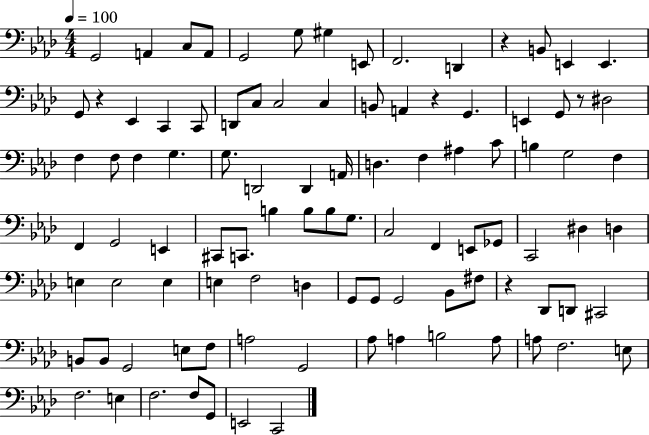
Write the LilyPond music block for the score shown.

{
  \clef bass
  \numericTimeSignature
  \time 4/4
  \key aes \major
  \tempo 4 = 100
  g,2 a,4 c8 a,8 | g,2 g8 gis4 e,8 | f,2. d,4 | r4 b,8 e,4 e,4. | \break g,8 r4 ees,4 c,4 c,8 | d,8 c8 c2 c4 | b,8 a,4 r4 g,4. | e,4 g,8 r8 dis2 | \break f4 f8 f4 g4. | g8. d,2 d,4 a,16 | d4. f4 ais4 c'8 | b4 g2 f4 | \break f,4 g,2 e,4 | cis,8 c,8. b4 b8 b8 g8. | c2 f,4 e,8 ges,8 | c,2 dis4 d4 | \break e4 e2 e4 | e4 f2 d4 | g,8 g,8 g,2 bes,8 fis8 | r4 des,8 d,8 cis,2 | \break b,8 b,8 g,2 e8 f8 | a2 g,2 | aes8 a4 b2 a8 | a8 f2. e8 | \break f2. e4 | f2. f8 g,8 | e,2 c,2 | \bar "|."
}